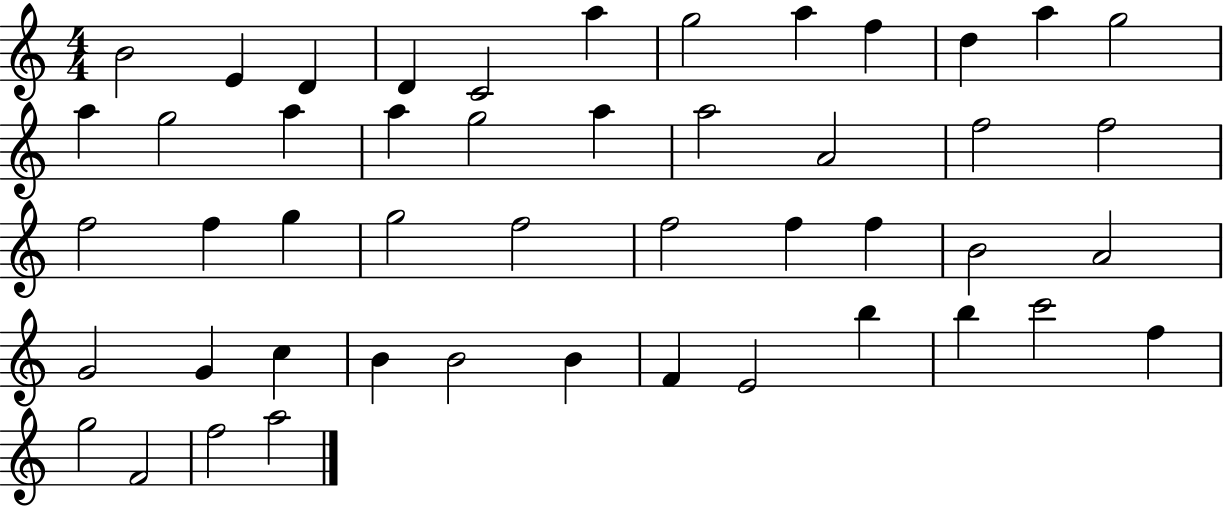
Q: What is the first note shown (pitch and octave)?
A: B4